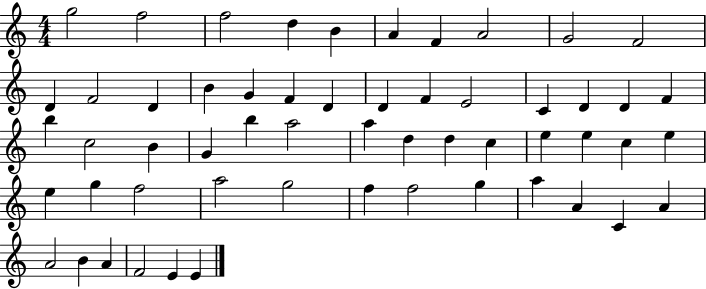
{
  \clef treble
  \numericTimeSignature
  \time 4/4
  \key c \major
  g''2 f''2 | f''2 d''4 b'4 | a'4 f'4 a'2 | g'2 f'2 | \break d'4 f'2 d'4 | b'4 g'4 f'4 d'4 | d'4 f'4 e'2 | c'4 d'4 d'4 f'4 | \break b''4 c''2 b'4 | g'4 b''4 a''2 | a''4 d''4 d''4 c''4 | e''4 e''4 c''4 e''4 | \break e''4 g''4 f''2 | a''2 g''2 | f''4 f''2 g''4 | a''4 a'4 c'4 a'4 | \break a'2 b'4 a'4 | f'2 e'4 e'4 | \bar "|."
}